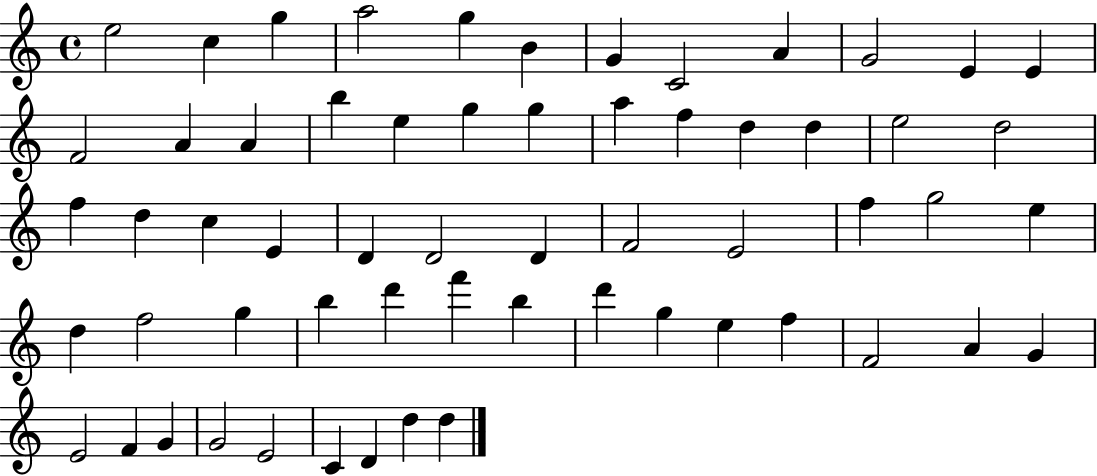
X:1
T:
M:C
L:1/8
K:C
e4 c2 g2 | a4 g2 B2 | G2 C4 A2 | G4 E2 E2 |
F4 A2 A2 | b2 e2 g2 g2 | a2 f2 d2 d2 | e4 d4 |
f2 d2 c2 E2 | D2 D4 D2 | F4 E4 | f2 g4 e2 |
d2 f4 g2 | b2 d'2 f'2 b2 | d'2 g2 e2 f2 | F4 A2 G2 |
E4 F2 G2 | G4 E4 | C2 D2 d2 d2 |]